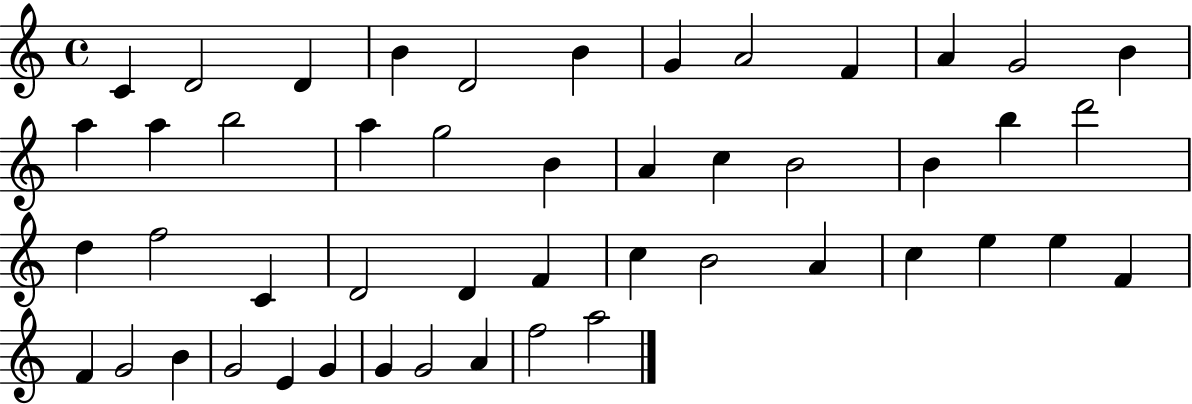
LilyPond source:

{
  \clef treble
  \time 4/4
  \defaultTimeSignature
  \key c \major
  c'4 d'2 d'4 | b'4 d'2 b'4 | g'4 a'2 f'4 | a'4 g'2 b'4 | \break a''4 a''4 b''2 | a''4 g''2 b'4 | a'4 c''4 b'2 | b'4 b''4 d'''2 | \break d''4 f''2 c'4 | d'2 d'4 f'4 | c''4 b'2 a'4 | c''4 e''4 e''4 f'4 | \break f'4 g'2 b'4 | g'2 e'4 g'4 | g'4 g'2 a'4 | f''2 a''2 | \break \bar "|."
}